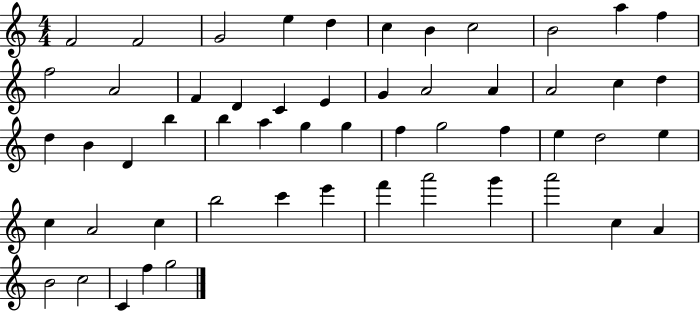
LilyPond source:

{
  \clef treble
  \numericTimeSignature
  \time 4/4
  \key c \major
  f'2 f'2 | g'2 e''4 d''4 | c''4 b'4 c''2 | b'2 a''4 f''4 | \break f''2 a'2 | f'4 d'4 c'4 e'4 | g'4 a'2 a'4 | a'2 c''4 d''4 | \break d''4 b'4 d'4 b''4 | b''4 a''4 g''4 g''4 | f''4 g''2 f''4 | e''4 d''2 e''4 | \break c''4 a'2 c''4 | b''2 c'''4 e'''4 | f'''4 a'''2 g'''4 | a'''2 c''4 a'4 | \break b'2 c''2 | c'4 f''4 g''2 | \bar "|."
}